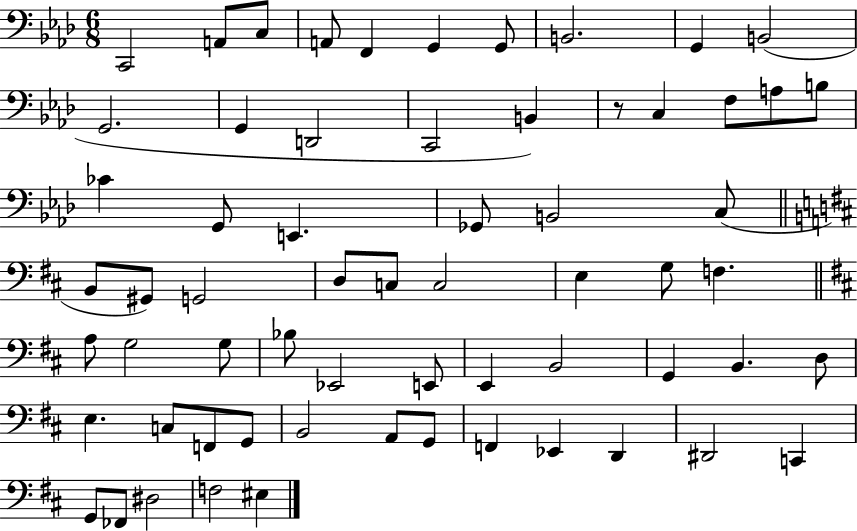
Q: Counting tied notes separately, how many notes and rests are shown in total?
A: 63